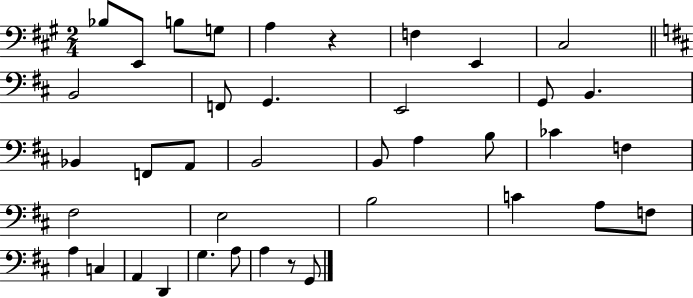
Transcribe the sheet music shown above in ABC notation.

X:1
T:
M:2/4
L:1/8
K:A clef=bass
_B, E,, =B, =G, | A,2 z2 | =F,2 E,,2 | C,4 ||
K:Bm clef=bass
B,,4 | =F,, G,,3 | E,,4 | G,, B,,3 |
_B,,2 =F,, A,, | B,,4 | B,, A,2 B, | _C2 =F,2 |
F,4 | E,4 | B,4 | =C2 A, =F, |
A,2 =C,2 | A,,2 D,,2 | G,3 A, | A,2 z G,, |]